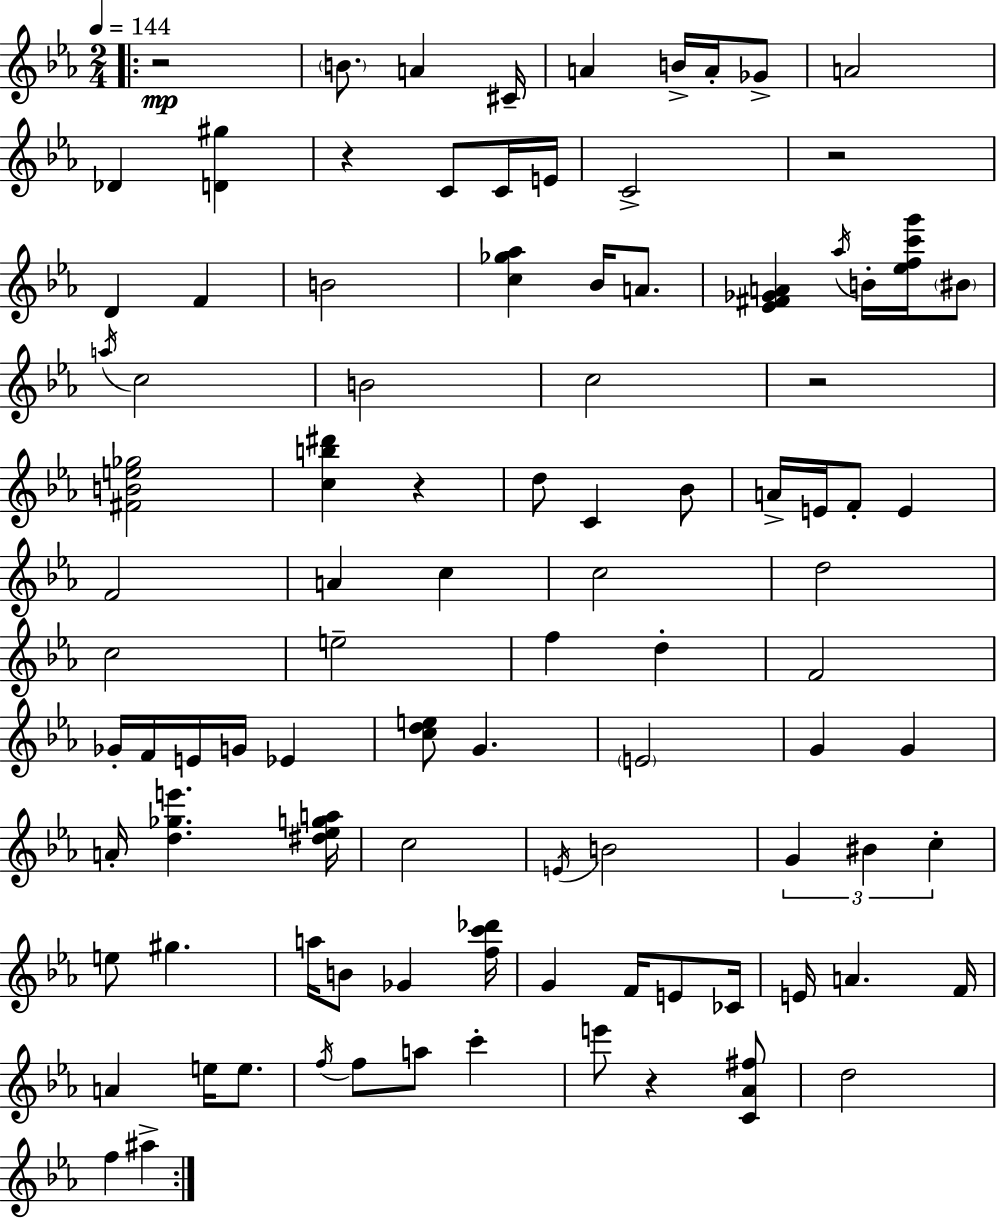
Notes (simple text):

R/h B4/e. A4/q C#4/s A4/q B4/s A4/s Gb4/e A4/h Db4/q [D4,G#5]/q R/q C4/e C4/s E4/s C4/h R/h D4/q F4/q B4/h [C5,Gb5,Ab5]/q Bb4/s A4/e. [Eb4,F#4,Gb4,A4]/q {Ab5/s} B4/s [Eb5,F5,C6,G6]/s B#4/e {A5/s} C5/h B4/h C5/h R/h [F#4,B4,E5,Gb5]/h [C5,B5,D#6]/q R/q D5/e C4/q Bb4/e A4/s E4/s F4/e E4/q F4/h A4/q C5/q C5/h D5/h C5/h E5/h F5/q D5/q F4/h Gb4/s F4/s E4/s G4/s Eb4/q [C5,D5,E5]/e G4/q. E4/h G4/q G4/q A4/s [D5,Gb5,E6]/q. [D#5,Eb5,G5,A5]/s C5/h {E4/s} B4/h 3(G4/q B#4/q C5/q) E5/e G#5/q. A5/s B4/e Gb4/q [F5,C6,Db6]/s G4/q F4/s E4/e Cb4/s E4/s A4/q. F4/s A4/q E5/s E5/e. {F5/s} F5/e A5/e C6/q E6/e R/q [C4,Ab4,F#5]/e D5/h F5/q A#5/q